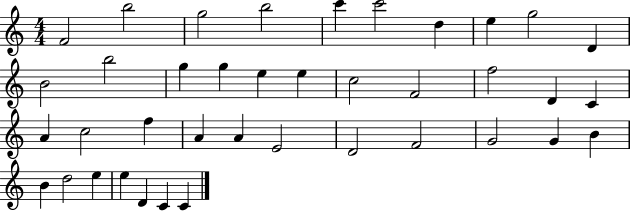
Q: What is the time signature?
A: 4/4